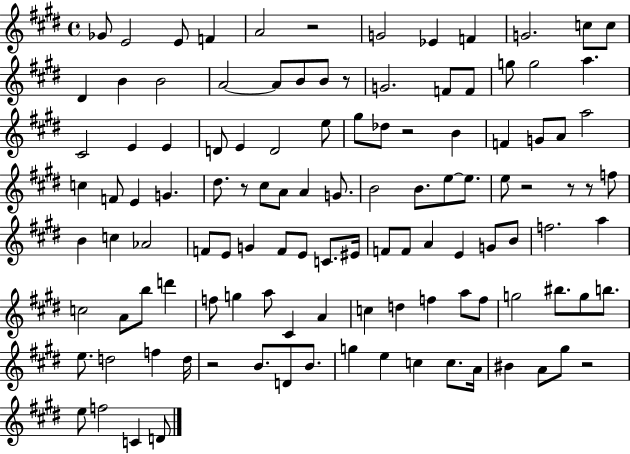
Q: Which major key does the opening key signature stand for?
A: E major